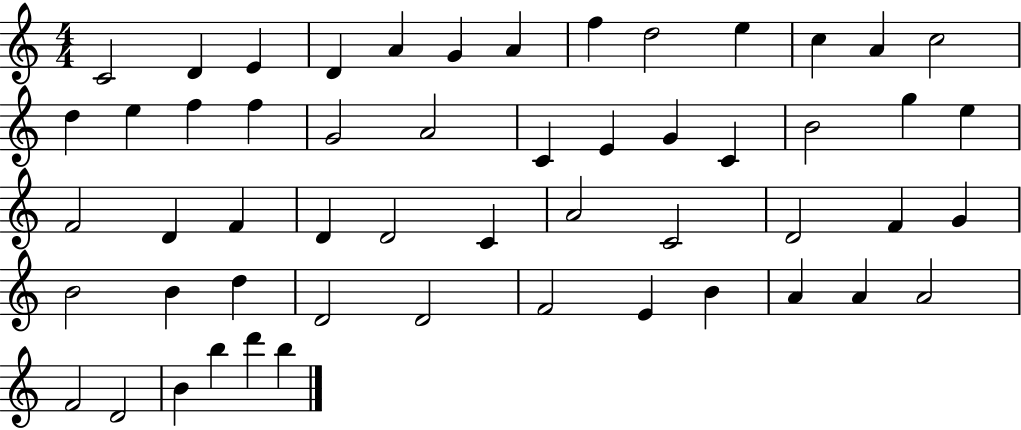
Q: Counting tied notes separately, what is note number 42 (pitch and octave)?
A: D4